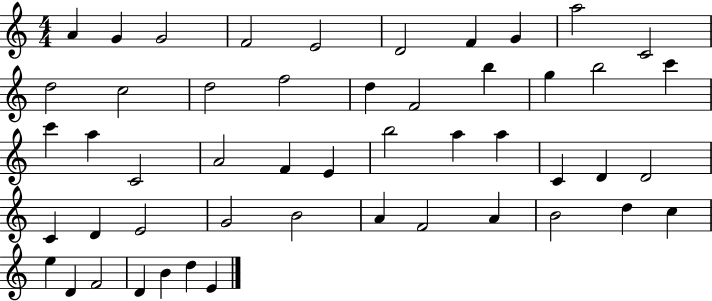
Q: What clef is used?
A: treble